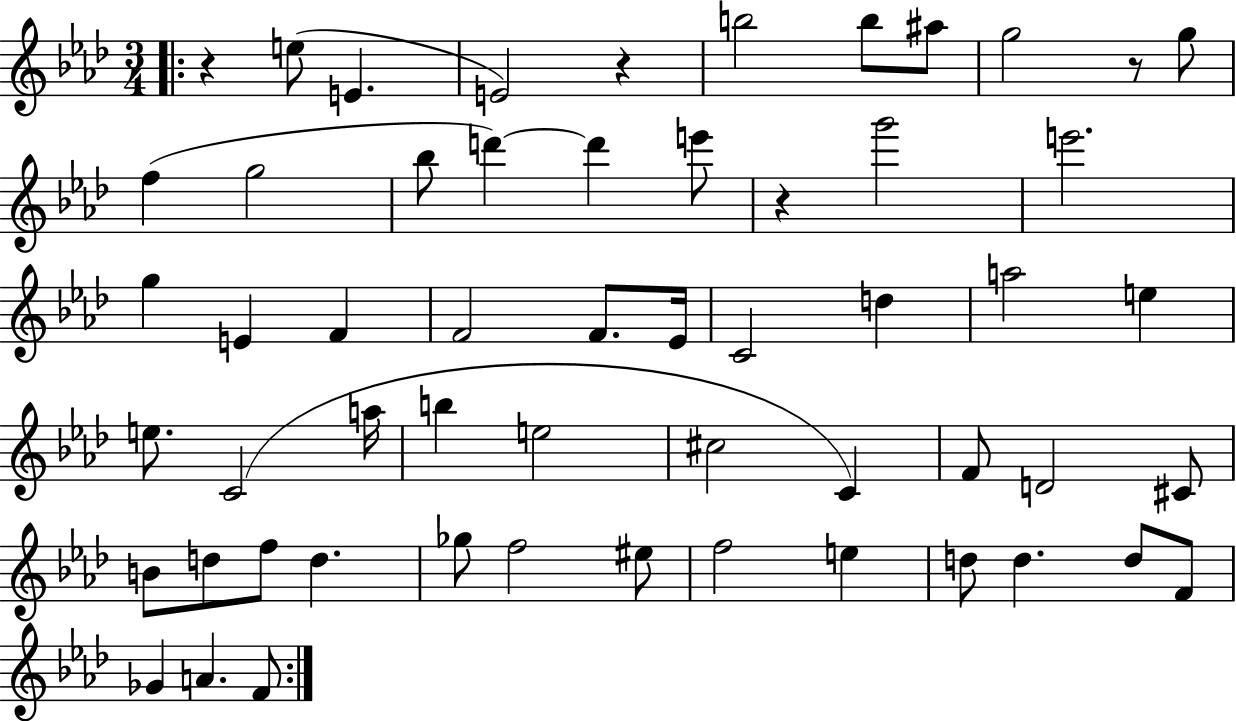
{
  \clef treble
  \numericTimeSignature
  \time 3/4
  \key aes \major
  \repeat volta 2 { \bar ".|:" r4 e''8( e'4. | e'2) r4 | b''2 b''8 ais''8 | g''2 r8 g''8 | \break f''4( g''2 | bes''8 d'''4~) d'''4 e'''8 | r4 g'''2 | e'''2. | \break g''4 e'4 f'4 | f'2 f'8. ees'16 | c'2 d''4 | a''2 e''4 | \break e''8. c'2( a''16 | b''4 e''2 | cis''2 c'4) | f'8 d'2 cis'8 | \break b'8 d''8 f''8 d''4. | ges''8 f''2 eis''8 | f''2 e''4 | d''8 d''4. d''8 f'8 | \break ges'4 a'4. f'8 | }
}